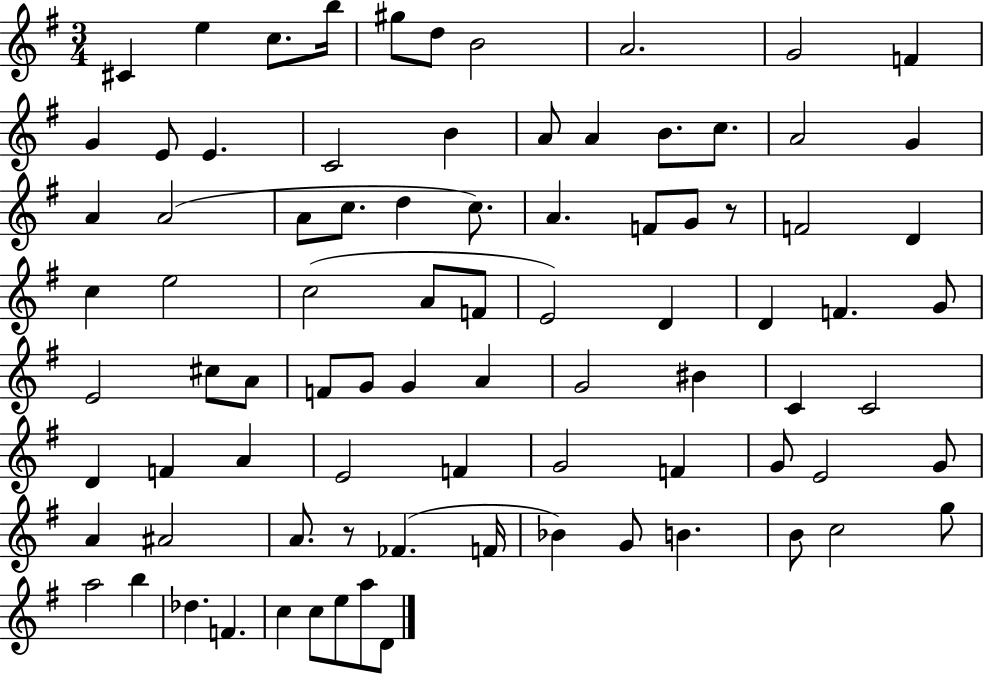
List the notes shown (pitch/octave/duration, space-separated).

C#4/q E5/q C5/e. B5/s G#5/e D5/e B4/h A4/h. G4/h F4/q G4/q E4/e E4/q. C4/h B4/q A4/e A4/q B4/e. C5/e. A4/h G4/q A4/q A4/h A4/e C5/e. D5/q C5/e. A4/q. F4/e G4/e R/e F4/h D4/q C5/q E5/h C5/h A4/e F4/e E4/h D4/q D4/q F4/q. G4/e E4/h C#5/e A4/e F4/e G4/e G4/q A4/q G4/h B#4/q C4/q C4/h D4/q F4/q A4/q E4/h F4/q G4/h F4/q G4/e E4/h G4/e A4/q A#4/h A4/e. R/e Fb4/q. F4/s Bb4/q G4/e B4/q. B4/e C5/h G5/e A5/h B5/q Db5/q. F4/q. C5/q C5/e E5/e A5/e D4/e